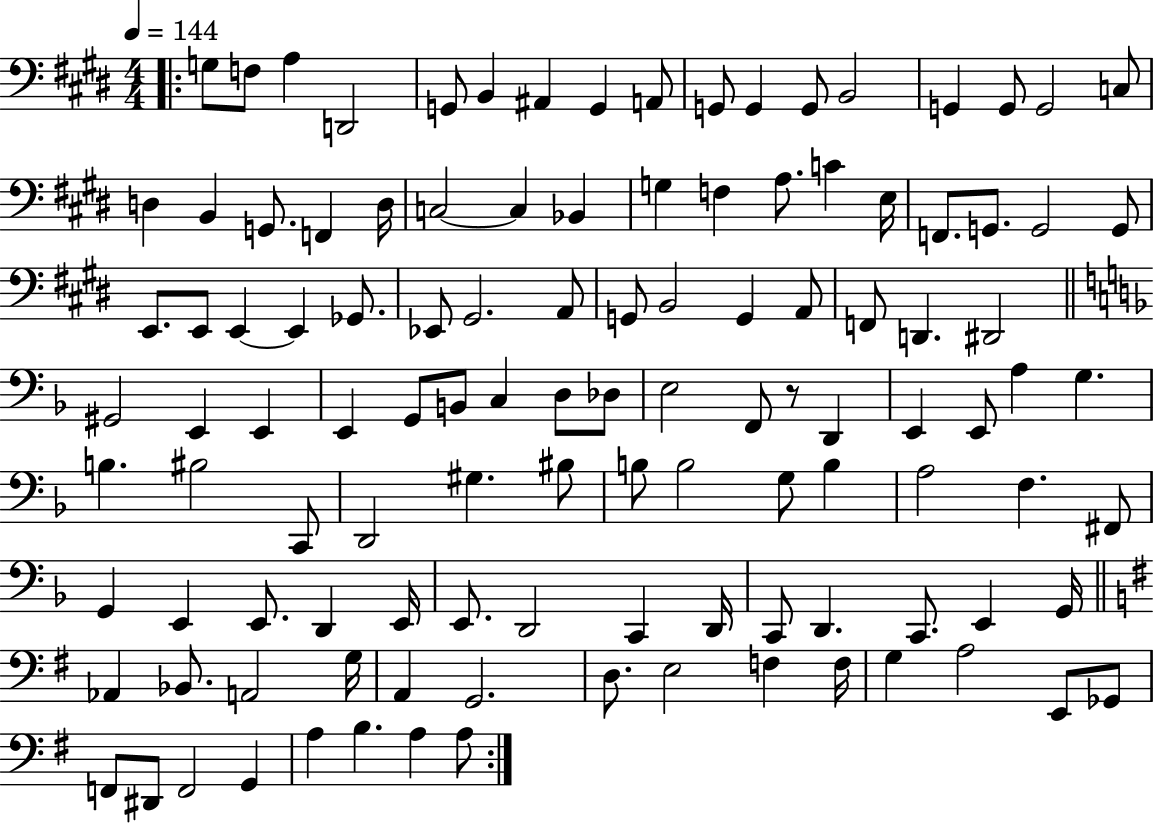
G3/e F3/e A3/q D2/h G2/e B2/q A#2/q G2/q A2/e G2/e G2/q G2/e B2/h G2/q G2/e G2/h C3/e D3/q B2/q G2/e. F2/q D3/s C3/h C3/q Bb2/q G3/q F3/q A3/e. C4/q E3/s F2/e. G2/e. G2/h G2/e E2/e. E2/e E2/q E2/q Gb2/e. Eb2/e G#2/h. A2/e G2/e B2/h G2/q A2/e F2/e D2/q. D#2/h G#2/h E2/q E2/q E2/q G2/e B2/e C3/q D3/e Db3/e E3/h F2/e R/e D2/q E2/q E2/e A3/q G3/q. B3/q. B#3/h C2/e D2/h G#3/q. B#3/e B3/e B3/h G3/e B3/q A3/h F3/q. F#2/e G2/q E2/q E2/e. D2/q E2/s E2/e. D2/h C2/q D2/s C2/e D2/q. C2/e. E2/q G2/s Ab2/q Bb2/e. A2/h G3/s A2/q G2/h. D3/e. E3/h F3/q F3/s G3/q A3/h E2/e Gb2/e F2/e D#2/e F2/h G2/q A3/q B3/q. A3/q A3/e